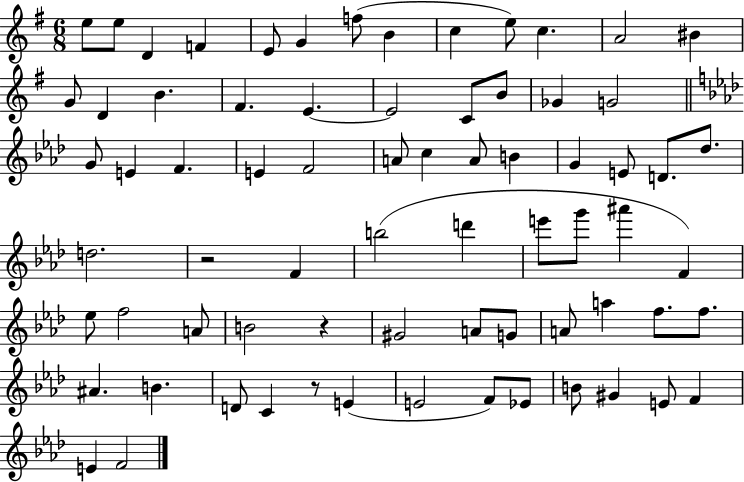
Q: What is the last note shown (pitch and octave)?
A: F4